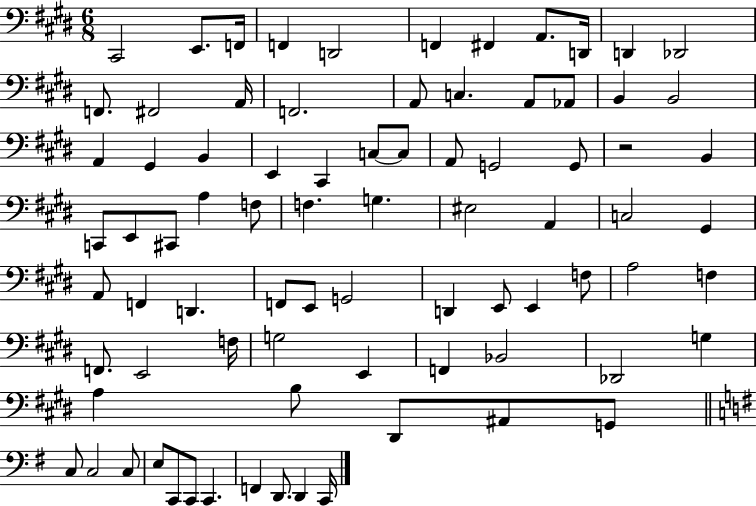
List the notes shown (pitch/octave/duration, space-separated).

C#2/h E2/e. F2/s F2/q D2/h F2/q F#2/q A2/e. D2/s D2/q Db2/h F2/e. F#2/h A2/s F2/h. A2/e C3/q. A2/e Ab2/e B2/q B2/h A2/q G#2/q B2/q E2/q C#2/q C3/e C3/e A2/e G2/h G2/e R/h B2/q C2/e E2/e C#2/e A3/q F3/e F3/q. G3/q. E#3/h A2/q C3/h G#2/q A2/e F2/q D2/q. F2/e E2/e G2/h D2/q E2/e E2/q F3/e A3/h F3/q F2/e. E2/h F3/s G3/h E2/q F2/q Bb2/h Db2/h G3/q A3/q B3/e D#2/e A#2/e G2/e C3/e C3/h C3/e E3/e C2/e C2/e C2/q. F2/q D2/e. D2/q C2/s